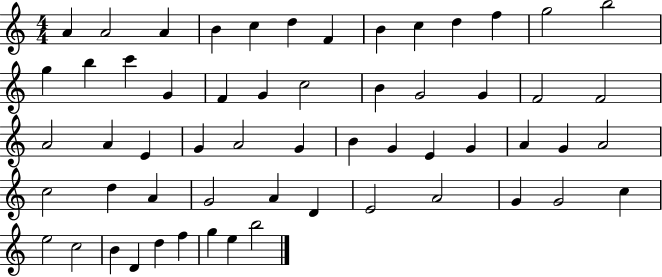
{
  \clef treble
  \numericTimeSignature
  \time 4/4
  \key c \major
  a'4 a'2 a'4 | b'4 c''4 d''4 f'4 | b'4 c''4 d''4 f''4 | g''2 b''2 | \break g''4 b''4 c'''4 g'4 | f'4 g'4 c''2 | b'4 g'2 g'4 | f'2 f'2 | \break a'2 a'4 e'4 | g'4 a'2 g'4 | b'4 g'4 e'4 g'4 | a'4 g'4 a'2 | \break c''2 d''4 a'4 | g'2 a'4 d'4 | e'2 a'2 | g'4 g'2 c''4 | \break e''2 c''2 | b'4 d'4 d''4 f''4 | g''4 e''4 b''2 | \bar "|."
}